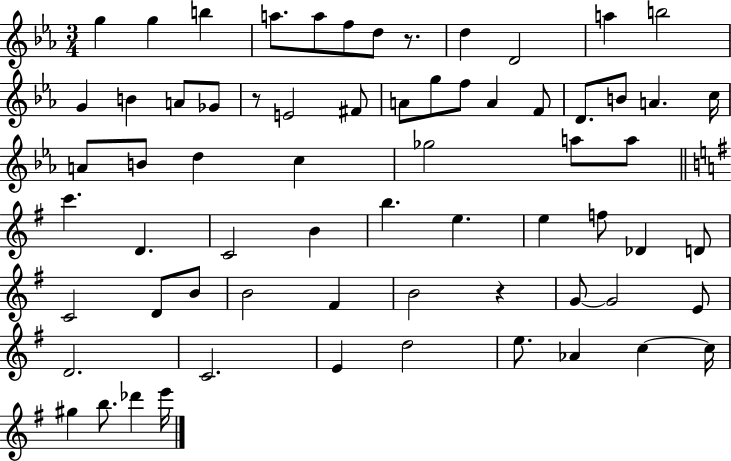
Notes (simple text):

G5/q G5/q B5/q A5/e. A5/e F5/e D5/e R/e. D5/q D4/h A5/q B5/h G4/q B4/q A4/e Gb4/e R/e E4/h F#4/e A4/e G5/e F5/e A4/q F4/e D4/e. B4/e A4/q. C5/s A4/e B4/e D5/q C5/q Gb5/h A5/e A5/e C6/q. D4/q. C4/h B4/q B5/q. E5/q. E5/q F5/e Db4/q D4/e C4/h D4/e B4/e B4/h F#4/q B4/h R/q G4/e G4/h E4/e D4/h. C4/h. E4/q D5/h E5/e. Ab4/q C5/q C5/s G#5/q B5/e. Db6/q E6/s